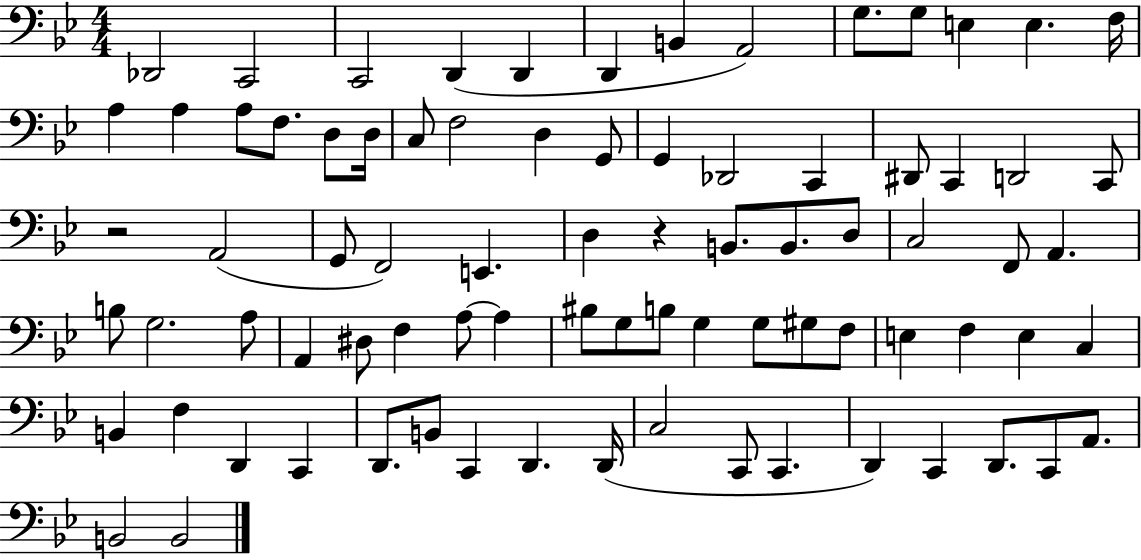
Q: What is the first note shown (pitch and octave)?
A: Db2